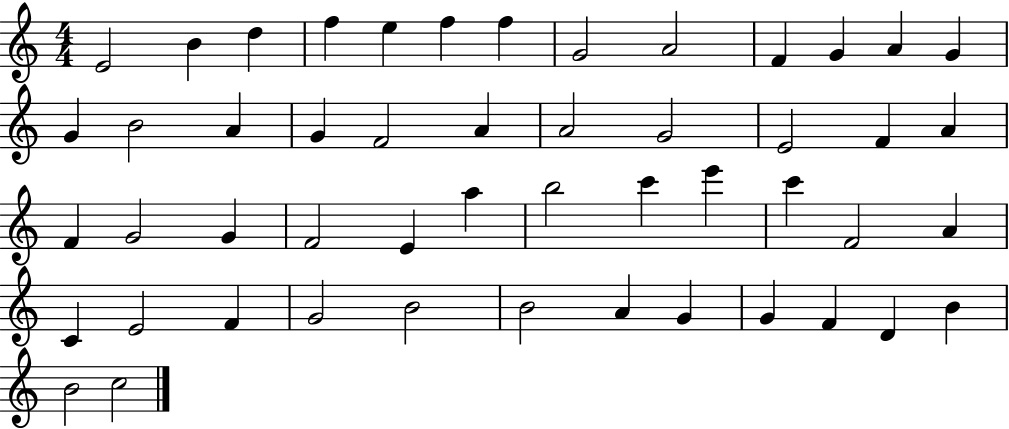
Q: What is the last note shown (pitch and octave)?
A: C5